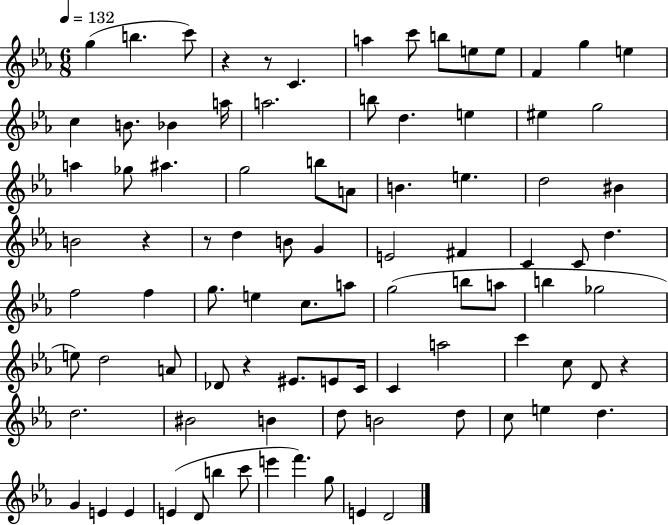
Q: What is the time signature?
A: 6/8